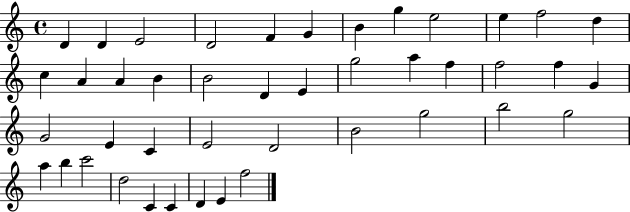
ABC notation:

X:1
T:
M:C
L:1/8
K:C
D2 D2 E4 | D4 F2 G2 | B2 g2 e4 | e2 f4 d2 |
c2 A2 A2 B2 | B4 D2 E2 | g4 a2 f2 | f4 f2 G2 |
G4 E2 C2 | E4 D4 | B4 g4 | b4 g4 |
a2 b2 c'4 | d4 C2 C2 | D2 E2 f4 |]